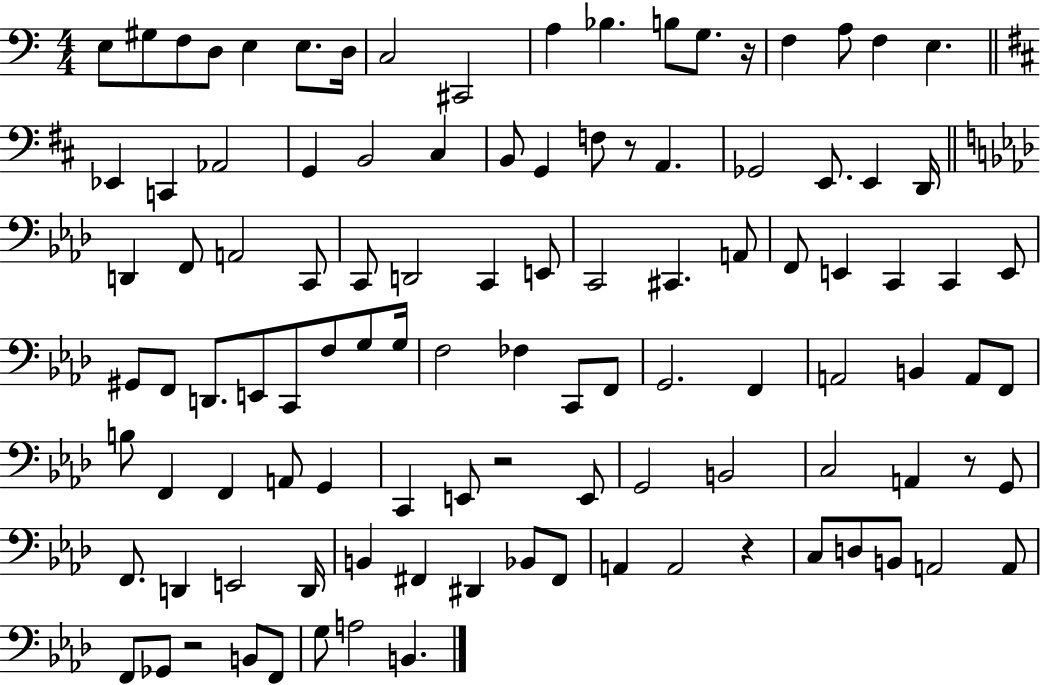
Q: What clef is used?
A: bass